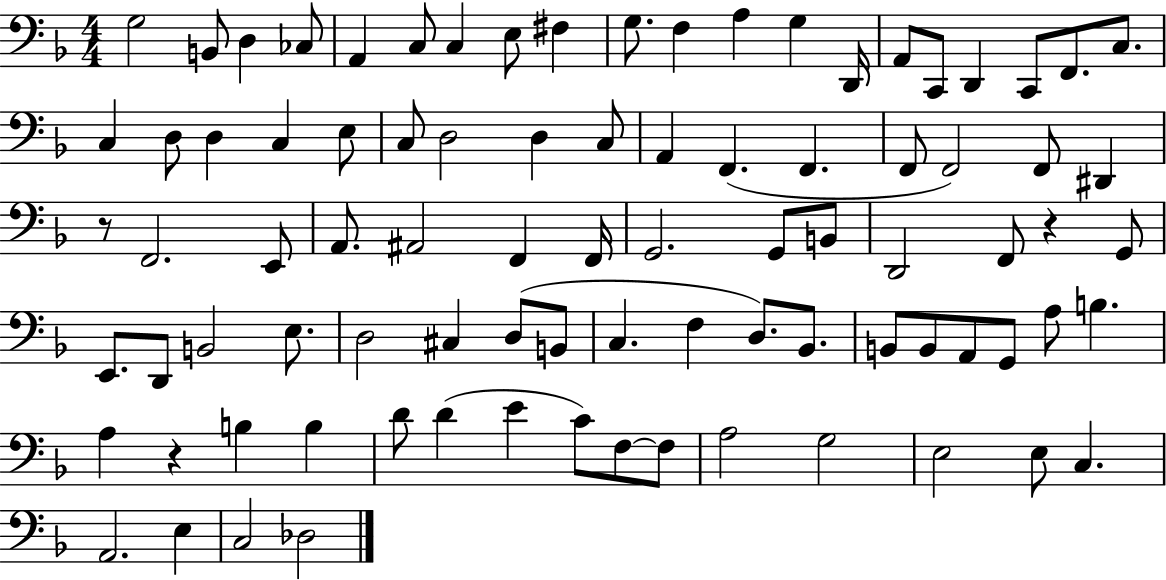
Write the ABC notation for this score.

X:1
T:
M:4/4
L:1/8
K:F clef=bass
G,4 =B,, D,2 _C, | A,,2 C, C,2 E, ^F,2 | G,3/2 F,2 A,2 G,2 D,,/2 | A,, C,, D,,2 C,, F,,3/2 C,3/2 |
C,2 D, D,2 C,2 E, | C, D,4 D,2 C, | A,,2 (F,,3 F,,3 | F,, F,,4) F,, ^D,,2 |
z F,,6 E,, | A,,3/2 ^A,,4 F,,2 F,,/2 | G,,6 G,, =B,, | D,,4 F,, z2 G,, |
E,,3/2 D,, =B,,4 E,3/2 | D,4 ^C,2 (D, =B,, | C,3 F,2 D,3/2) B,,3/2 | =B,, =B,, A,, G,, A, =B,3 |
A,2 z2 =B,2 =B,2 | D (D2 E2 C) F,- F, | A,4 G,4 | E,4 E, C,3 |
A,,6 E,2 | C,4 _D,4 |]